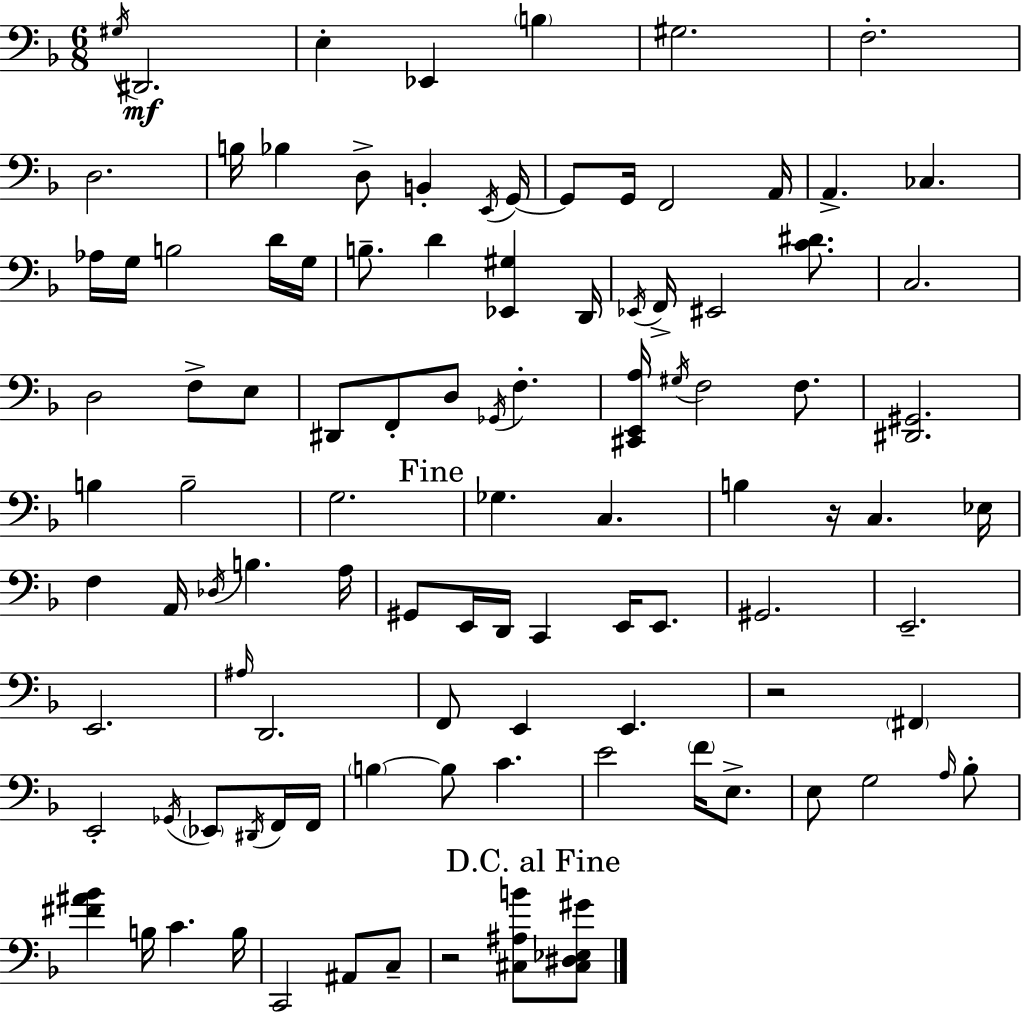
{
  \clef bass
  \numericTimeSignature
  \time 6/8
  \key d \minor
  \acciaccatura { gis16 }\mf dis,2. | e4-. ees,4 \parenthesize b4 | gis2. | f2.-. | \break d2. | b16 bes4 d8-> b,4-. \acciaccatura { e,16 } g,16~ | g,8 g,16 f,2 a,16 | a,4.-> ces4. | \break aes16 g16 b2 d'16 g16 | b8.-- d'4 <ees, gis>4 d,16 | \acciaccatura { ees,16 } f,16-> eis,2 <c' dis'>8. | c2. | \break d2 f8-> e8 | dis,8 f,8-. d8 \acciaccatura { ges,16 } f4.-. | <cis, e, a>16 \acciaccatura { gis16 } f2 f8. | <dis, gis,>2. | \break b4 b2-- | g2. | \once \override Score.RehearsalMark.break-visibility = #begin-of-line-invisible \once \override Score.RehearsalMark.self-alignment-X = #RIGHT \mark "Fine" ges4. c4. | b4 r16 c4. ees16 | \break f4 a,16 \acciaccatura { des16 } b4. a16 | gis,8 e,16 d,16 c,4 e,16 e,8. | gis,2. | e,2.-- | \break e,2. | \grace { ais16 } d,2. | f,8 e,4 e,4. | r2 \parenthesize fis,4 | \break e,2-. \acciaccatura { ges,16 } \parenthesize ees,8 \acciaccatura { dis,16 } f,16 f,16 | \parenthesize b4~ b8 c'4. | e'2 \parenthesize f'16 e8.-> | e8 g2 \grace { a16 } bes8-. | \break <fis' ais' bes'>4 b16 c'4. b16 | c,2 ais,8 c8-- | r2 <cis ais b'>8 <cis dis ees gis'>8 | \once \override Score.RehearsalMark.break-visibility = #begin-of-line-invisible \once \override Score.RehearsalMark.self-alignment-X = #RIGHT \mark "D.C. al Fine" \bar "|."
}